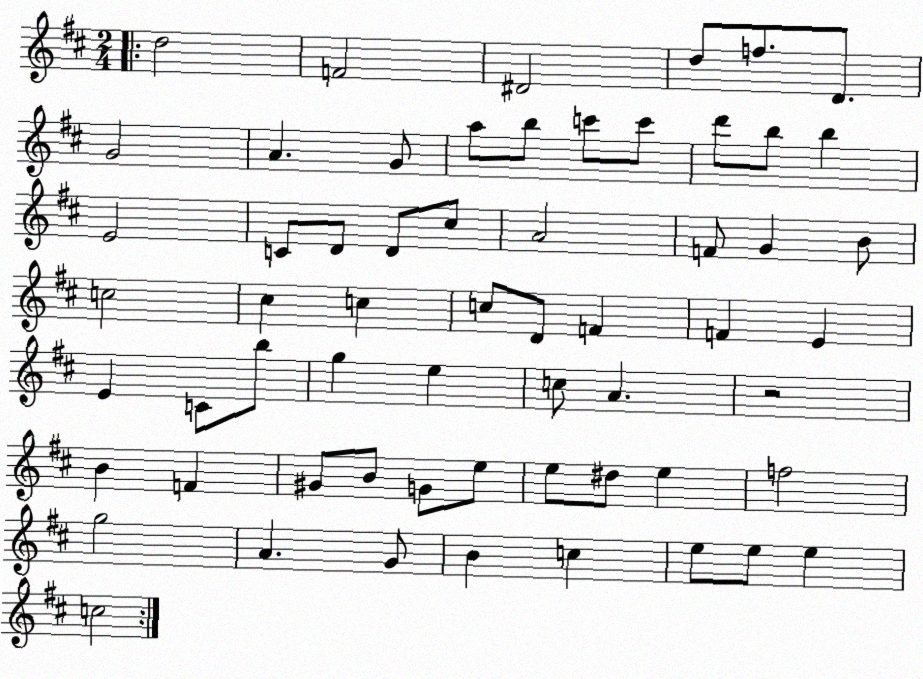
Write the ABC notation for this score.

X:1
T:
M:2/4
L:1/8
K:D
|: d4 | =F4 | ^D4 | d =f3/2 D3/2 |
G4 | A3 G | a b =c' =c' | d' b b2 |
E4 | =C D D ^c | A4 | =F G2 B |
=c4 | c2 =c2 | =c D =F2 | =F2 E2 |
E2 =C b | g2 e2 | =c A3 | z4 |
B2 =F2 | ^G B =G e | e ^d e2 | =f4 |
g4 | A3 G | B2 =c2 | e e e2 |
=c4 :|